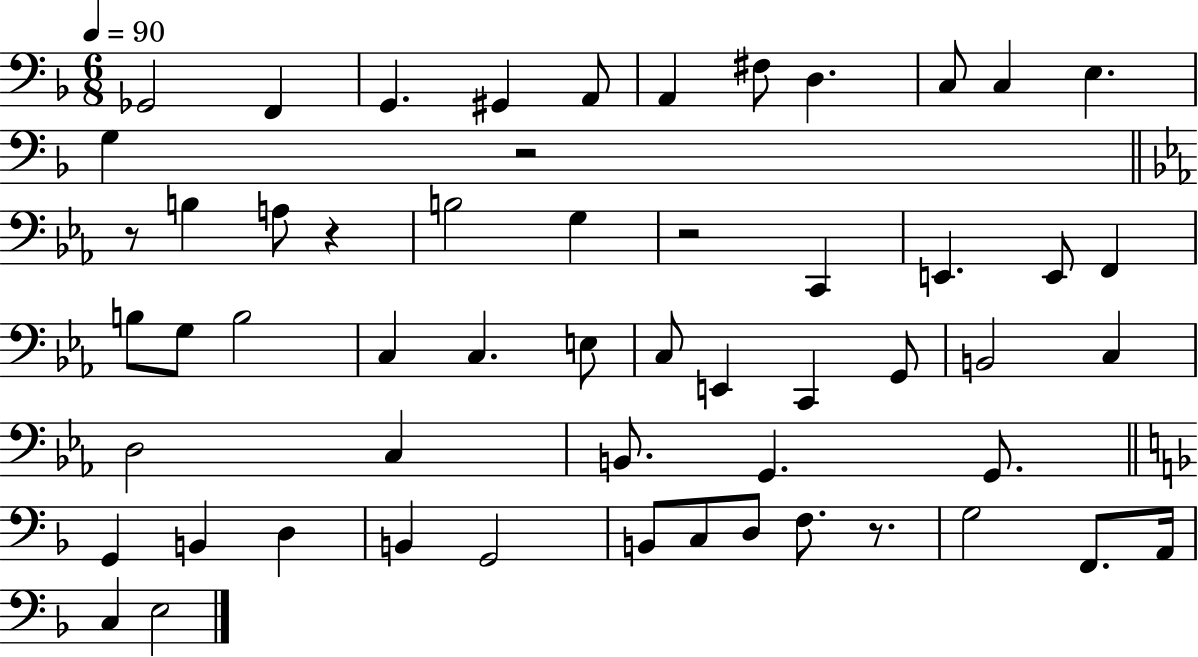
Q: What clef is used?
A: bass